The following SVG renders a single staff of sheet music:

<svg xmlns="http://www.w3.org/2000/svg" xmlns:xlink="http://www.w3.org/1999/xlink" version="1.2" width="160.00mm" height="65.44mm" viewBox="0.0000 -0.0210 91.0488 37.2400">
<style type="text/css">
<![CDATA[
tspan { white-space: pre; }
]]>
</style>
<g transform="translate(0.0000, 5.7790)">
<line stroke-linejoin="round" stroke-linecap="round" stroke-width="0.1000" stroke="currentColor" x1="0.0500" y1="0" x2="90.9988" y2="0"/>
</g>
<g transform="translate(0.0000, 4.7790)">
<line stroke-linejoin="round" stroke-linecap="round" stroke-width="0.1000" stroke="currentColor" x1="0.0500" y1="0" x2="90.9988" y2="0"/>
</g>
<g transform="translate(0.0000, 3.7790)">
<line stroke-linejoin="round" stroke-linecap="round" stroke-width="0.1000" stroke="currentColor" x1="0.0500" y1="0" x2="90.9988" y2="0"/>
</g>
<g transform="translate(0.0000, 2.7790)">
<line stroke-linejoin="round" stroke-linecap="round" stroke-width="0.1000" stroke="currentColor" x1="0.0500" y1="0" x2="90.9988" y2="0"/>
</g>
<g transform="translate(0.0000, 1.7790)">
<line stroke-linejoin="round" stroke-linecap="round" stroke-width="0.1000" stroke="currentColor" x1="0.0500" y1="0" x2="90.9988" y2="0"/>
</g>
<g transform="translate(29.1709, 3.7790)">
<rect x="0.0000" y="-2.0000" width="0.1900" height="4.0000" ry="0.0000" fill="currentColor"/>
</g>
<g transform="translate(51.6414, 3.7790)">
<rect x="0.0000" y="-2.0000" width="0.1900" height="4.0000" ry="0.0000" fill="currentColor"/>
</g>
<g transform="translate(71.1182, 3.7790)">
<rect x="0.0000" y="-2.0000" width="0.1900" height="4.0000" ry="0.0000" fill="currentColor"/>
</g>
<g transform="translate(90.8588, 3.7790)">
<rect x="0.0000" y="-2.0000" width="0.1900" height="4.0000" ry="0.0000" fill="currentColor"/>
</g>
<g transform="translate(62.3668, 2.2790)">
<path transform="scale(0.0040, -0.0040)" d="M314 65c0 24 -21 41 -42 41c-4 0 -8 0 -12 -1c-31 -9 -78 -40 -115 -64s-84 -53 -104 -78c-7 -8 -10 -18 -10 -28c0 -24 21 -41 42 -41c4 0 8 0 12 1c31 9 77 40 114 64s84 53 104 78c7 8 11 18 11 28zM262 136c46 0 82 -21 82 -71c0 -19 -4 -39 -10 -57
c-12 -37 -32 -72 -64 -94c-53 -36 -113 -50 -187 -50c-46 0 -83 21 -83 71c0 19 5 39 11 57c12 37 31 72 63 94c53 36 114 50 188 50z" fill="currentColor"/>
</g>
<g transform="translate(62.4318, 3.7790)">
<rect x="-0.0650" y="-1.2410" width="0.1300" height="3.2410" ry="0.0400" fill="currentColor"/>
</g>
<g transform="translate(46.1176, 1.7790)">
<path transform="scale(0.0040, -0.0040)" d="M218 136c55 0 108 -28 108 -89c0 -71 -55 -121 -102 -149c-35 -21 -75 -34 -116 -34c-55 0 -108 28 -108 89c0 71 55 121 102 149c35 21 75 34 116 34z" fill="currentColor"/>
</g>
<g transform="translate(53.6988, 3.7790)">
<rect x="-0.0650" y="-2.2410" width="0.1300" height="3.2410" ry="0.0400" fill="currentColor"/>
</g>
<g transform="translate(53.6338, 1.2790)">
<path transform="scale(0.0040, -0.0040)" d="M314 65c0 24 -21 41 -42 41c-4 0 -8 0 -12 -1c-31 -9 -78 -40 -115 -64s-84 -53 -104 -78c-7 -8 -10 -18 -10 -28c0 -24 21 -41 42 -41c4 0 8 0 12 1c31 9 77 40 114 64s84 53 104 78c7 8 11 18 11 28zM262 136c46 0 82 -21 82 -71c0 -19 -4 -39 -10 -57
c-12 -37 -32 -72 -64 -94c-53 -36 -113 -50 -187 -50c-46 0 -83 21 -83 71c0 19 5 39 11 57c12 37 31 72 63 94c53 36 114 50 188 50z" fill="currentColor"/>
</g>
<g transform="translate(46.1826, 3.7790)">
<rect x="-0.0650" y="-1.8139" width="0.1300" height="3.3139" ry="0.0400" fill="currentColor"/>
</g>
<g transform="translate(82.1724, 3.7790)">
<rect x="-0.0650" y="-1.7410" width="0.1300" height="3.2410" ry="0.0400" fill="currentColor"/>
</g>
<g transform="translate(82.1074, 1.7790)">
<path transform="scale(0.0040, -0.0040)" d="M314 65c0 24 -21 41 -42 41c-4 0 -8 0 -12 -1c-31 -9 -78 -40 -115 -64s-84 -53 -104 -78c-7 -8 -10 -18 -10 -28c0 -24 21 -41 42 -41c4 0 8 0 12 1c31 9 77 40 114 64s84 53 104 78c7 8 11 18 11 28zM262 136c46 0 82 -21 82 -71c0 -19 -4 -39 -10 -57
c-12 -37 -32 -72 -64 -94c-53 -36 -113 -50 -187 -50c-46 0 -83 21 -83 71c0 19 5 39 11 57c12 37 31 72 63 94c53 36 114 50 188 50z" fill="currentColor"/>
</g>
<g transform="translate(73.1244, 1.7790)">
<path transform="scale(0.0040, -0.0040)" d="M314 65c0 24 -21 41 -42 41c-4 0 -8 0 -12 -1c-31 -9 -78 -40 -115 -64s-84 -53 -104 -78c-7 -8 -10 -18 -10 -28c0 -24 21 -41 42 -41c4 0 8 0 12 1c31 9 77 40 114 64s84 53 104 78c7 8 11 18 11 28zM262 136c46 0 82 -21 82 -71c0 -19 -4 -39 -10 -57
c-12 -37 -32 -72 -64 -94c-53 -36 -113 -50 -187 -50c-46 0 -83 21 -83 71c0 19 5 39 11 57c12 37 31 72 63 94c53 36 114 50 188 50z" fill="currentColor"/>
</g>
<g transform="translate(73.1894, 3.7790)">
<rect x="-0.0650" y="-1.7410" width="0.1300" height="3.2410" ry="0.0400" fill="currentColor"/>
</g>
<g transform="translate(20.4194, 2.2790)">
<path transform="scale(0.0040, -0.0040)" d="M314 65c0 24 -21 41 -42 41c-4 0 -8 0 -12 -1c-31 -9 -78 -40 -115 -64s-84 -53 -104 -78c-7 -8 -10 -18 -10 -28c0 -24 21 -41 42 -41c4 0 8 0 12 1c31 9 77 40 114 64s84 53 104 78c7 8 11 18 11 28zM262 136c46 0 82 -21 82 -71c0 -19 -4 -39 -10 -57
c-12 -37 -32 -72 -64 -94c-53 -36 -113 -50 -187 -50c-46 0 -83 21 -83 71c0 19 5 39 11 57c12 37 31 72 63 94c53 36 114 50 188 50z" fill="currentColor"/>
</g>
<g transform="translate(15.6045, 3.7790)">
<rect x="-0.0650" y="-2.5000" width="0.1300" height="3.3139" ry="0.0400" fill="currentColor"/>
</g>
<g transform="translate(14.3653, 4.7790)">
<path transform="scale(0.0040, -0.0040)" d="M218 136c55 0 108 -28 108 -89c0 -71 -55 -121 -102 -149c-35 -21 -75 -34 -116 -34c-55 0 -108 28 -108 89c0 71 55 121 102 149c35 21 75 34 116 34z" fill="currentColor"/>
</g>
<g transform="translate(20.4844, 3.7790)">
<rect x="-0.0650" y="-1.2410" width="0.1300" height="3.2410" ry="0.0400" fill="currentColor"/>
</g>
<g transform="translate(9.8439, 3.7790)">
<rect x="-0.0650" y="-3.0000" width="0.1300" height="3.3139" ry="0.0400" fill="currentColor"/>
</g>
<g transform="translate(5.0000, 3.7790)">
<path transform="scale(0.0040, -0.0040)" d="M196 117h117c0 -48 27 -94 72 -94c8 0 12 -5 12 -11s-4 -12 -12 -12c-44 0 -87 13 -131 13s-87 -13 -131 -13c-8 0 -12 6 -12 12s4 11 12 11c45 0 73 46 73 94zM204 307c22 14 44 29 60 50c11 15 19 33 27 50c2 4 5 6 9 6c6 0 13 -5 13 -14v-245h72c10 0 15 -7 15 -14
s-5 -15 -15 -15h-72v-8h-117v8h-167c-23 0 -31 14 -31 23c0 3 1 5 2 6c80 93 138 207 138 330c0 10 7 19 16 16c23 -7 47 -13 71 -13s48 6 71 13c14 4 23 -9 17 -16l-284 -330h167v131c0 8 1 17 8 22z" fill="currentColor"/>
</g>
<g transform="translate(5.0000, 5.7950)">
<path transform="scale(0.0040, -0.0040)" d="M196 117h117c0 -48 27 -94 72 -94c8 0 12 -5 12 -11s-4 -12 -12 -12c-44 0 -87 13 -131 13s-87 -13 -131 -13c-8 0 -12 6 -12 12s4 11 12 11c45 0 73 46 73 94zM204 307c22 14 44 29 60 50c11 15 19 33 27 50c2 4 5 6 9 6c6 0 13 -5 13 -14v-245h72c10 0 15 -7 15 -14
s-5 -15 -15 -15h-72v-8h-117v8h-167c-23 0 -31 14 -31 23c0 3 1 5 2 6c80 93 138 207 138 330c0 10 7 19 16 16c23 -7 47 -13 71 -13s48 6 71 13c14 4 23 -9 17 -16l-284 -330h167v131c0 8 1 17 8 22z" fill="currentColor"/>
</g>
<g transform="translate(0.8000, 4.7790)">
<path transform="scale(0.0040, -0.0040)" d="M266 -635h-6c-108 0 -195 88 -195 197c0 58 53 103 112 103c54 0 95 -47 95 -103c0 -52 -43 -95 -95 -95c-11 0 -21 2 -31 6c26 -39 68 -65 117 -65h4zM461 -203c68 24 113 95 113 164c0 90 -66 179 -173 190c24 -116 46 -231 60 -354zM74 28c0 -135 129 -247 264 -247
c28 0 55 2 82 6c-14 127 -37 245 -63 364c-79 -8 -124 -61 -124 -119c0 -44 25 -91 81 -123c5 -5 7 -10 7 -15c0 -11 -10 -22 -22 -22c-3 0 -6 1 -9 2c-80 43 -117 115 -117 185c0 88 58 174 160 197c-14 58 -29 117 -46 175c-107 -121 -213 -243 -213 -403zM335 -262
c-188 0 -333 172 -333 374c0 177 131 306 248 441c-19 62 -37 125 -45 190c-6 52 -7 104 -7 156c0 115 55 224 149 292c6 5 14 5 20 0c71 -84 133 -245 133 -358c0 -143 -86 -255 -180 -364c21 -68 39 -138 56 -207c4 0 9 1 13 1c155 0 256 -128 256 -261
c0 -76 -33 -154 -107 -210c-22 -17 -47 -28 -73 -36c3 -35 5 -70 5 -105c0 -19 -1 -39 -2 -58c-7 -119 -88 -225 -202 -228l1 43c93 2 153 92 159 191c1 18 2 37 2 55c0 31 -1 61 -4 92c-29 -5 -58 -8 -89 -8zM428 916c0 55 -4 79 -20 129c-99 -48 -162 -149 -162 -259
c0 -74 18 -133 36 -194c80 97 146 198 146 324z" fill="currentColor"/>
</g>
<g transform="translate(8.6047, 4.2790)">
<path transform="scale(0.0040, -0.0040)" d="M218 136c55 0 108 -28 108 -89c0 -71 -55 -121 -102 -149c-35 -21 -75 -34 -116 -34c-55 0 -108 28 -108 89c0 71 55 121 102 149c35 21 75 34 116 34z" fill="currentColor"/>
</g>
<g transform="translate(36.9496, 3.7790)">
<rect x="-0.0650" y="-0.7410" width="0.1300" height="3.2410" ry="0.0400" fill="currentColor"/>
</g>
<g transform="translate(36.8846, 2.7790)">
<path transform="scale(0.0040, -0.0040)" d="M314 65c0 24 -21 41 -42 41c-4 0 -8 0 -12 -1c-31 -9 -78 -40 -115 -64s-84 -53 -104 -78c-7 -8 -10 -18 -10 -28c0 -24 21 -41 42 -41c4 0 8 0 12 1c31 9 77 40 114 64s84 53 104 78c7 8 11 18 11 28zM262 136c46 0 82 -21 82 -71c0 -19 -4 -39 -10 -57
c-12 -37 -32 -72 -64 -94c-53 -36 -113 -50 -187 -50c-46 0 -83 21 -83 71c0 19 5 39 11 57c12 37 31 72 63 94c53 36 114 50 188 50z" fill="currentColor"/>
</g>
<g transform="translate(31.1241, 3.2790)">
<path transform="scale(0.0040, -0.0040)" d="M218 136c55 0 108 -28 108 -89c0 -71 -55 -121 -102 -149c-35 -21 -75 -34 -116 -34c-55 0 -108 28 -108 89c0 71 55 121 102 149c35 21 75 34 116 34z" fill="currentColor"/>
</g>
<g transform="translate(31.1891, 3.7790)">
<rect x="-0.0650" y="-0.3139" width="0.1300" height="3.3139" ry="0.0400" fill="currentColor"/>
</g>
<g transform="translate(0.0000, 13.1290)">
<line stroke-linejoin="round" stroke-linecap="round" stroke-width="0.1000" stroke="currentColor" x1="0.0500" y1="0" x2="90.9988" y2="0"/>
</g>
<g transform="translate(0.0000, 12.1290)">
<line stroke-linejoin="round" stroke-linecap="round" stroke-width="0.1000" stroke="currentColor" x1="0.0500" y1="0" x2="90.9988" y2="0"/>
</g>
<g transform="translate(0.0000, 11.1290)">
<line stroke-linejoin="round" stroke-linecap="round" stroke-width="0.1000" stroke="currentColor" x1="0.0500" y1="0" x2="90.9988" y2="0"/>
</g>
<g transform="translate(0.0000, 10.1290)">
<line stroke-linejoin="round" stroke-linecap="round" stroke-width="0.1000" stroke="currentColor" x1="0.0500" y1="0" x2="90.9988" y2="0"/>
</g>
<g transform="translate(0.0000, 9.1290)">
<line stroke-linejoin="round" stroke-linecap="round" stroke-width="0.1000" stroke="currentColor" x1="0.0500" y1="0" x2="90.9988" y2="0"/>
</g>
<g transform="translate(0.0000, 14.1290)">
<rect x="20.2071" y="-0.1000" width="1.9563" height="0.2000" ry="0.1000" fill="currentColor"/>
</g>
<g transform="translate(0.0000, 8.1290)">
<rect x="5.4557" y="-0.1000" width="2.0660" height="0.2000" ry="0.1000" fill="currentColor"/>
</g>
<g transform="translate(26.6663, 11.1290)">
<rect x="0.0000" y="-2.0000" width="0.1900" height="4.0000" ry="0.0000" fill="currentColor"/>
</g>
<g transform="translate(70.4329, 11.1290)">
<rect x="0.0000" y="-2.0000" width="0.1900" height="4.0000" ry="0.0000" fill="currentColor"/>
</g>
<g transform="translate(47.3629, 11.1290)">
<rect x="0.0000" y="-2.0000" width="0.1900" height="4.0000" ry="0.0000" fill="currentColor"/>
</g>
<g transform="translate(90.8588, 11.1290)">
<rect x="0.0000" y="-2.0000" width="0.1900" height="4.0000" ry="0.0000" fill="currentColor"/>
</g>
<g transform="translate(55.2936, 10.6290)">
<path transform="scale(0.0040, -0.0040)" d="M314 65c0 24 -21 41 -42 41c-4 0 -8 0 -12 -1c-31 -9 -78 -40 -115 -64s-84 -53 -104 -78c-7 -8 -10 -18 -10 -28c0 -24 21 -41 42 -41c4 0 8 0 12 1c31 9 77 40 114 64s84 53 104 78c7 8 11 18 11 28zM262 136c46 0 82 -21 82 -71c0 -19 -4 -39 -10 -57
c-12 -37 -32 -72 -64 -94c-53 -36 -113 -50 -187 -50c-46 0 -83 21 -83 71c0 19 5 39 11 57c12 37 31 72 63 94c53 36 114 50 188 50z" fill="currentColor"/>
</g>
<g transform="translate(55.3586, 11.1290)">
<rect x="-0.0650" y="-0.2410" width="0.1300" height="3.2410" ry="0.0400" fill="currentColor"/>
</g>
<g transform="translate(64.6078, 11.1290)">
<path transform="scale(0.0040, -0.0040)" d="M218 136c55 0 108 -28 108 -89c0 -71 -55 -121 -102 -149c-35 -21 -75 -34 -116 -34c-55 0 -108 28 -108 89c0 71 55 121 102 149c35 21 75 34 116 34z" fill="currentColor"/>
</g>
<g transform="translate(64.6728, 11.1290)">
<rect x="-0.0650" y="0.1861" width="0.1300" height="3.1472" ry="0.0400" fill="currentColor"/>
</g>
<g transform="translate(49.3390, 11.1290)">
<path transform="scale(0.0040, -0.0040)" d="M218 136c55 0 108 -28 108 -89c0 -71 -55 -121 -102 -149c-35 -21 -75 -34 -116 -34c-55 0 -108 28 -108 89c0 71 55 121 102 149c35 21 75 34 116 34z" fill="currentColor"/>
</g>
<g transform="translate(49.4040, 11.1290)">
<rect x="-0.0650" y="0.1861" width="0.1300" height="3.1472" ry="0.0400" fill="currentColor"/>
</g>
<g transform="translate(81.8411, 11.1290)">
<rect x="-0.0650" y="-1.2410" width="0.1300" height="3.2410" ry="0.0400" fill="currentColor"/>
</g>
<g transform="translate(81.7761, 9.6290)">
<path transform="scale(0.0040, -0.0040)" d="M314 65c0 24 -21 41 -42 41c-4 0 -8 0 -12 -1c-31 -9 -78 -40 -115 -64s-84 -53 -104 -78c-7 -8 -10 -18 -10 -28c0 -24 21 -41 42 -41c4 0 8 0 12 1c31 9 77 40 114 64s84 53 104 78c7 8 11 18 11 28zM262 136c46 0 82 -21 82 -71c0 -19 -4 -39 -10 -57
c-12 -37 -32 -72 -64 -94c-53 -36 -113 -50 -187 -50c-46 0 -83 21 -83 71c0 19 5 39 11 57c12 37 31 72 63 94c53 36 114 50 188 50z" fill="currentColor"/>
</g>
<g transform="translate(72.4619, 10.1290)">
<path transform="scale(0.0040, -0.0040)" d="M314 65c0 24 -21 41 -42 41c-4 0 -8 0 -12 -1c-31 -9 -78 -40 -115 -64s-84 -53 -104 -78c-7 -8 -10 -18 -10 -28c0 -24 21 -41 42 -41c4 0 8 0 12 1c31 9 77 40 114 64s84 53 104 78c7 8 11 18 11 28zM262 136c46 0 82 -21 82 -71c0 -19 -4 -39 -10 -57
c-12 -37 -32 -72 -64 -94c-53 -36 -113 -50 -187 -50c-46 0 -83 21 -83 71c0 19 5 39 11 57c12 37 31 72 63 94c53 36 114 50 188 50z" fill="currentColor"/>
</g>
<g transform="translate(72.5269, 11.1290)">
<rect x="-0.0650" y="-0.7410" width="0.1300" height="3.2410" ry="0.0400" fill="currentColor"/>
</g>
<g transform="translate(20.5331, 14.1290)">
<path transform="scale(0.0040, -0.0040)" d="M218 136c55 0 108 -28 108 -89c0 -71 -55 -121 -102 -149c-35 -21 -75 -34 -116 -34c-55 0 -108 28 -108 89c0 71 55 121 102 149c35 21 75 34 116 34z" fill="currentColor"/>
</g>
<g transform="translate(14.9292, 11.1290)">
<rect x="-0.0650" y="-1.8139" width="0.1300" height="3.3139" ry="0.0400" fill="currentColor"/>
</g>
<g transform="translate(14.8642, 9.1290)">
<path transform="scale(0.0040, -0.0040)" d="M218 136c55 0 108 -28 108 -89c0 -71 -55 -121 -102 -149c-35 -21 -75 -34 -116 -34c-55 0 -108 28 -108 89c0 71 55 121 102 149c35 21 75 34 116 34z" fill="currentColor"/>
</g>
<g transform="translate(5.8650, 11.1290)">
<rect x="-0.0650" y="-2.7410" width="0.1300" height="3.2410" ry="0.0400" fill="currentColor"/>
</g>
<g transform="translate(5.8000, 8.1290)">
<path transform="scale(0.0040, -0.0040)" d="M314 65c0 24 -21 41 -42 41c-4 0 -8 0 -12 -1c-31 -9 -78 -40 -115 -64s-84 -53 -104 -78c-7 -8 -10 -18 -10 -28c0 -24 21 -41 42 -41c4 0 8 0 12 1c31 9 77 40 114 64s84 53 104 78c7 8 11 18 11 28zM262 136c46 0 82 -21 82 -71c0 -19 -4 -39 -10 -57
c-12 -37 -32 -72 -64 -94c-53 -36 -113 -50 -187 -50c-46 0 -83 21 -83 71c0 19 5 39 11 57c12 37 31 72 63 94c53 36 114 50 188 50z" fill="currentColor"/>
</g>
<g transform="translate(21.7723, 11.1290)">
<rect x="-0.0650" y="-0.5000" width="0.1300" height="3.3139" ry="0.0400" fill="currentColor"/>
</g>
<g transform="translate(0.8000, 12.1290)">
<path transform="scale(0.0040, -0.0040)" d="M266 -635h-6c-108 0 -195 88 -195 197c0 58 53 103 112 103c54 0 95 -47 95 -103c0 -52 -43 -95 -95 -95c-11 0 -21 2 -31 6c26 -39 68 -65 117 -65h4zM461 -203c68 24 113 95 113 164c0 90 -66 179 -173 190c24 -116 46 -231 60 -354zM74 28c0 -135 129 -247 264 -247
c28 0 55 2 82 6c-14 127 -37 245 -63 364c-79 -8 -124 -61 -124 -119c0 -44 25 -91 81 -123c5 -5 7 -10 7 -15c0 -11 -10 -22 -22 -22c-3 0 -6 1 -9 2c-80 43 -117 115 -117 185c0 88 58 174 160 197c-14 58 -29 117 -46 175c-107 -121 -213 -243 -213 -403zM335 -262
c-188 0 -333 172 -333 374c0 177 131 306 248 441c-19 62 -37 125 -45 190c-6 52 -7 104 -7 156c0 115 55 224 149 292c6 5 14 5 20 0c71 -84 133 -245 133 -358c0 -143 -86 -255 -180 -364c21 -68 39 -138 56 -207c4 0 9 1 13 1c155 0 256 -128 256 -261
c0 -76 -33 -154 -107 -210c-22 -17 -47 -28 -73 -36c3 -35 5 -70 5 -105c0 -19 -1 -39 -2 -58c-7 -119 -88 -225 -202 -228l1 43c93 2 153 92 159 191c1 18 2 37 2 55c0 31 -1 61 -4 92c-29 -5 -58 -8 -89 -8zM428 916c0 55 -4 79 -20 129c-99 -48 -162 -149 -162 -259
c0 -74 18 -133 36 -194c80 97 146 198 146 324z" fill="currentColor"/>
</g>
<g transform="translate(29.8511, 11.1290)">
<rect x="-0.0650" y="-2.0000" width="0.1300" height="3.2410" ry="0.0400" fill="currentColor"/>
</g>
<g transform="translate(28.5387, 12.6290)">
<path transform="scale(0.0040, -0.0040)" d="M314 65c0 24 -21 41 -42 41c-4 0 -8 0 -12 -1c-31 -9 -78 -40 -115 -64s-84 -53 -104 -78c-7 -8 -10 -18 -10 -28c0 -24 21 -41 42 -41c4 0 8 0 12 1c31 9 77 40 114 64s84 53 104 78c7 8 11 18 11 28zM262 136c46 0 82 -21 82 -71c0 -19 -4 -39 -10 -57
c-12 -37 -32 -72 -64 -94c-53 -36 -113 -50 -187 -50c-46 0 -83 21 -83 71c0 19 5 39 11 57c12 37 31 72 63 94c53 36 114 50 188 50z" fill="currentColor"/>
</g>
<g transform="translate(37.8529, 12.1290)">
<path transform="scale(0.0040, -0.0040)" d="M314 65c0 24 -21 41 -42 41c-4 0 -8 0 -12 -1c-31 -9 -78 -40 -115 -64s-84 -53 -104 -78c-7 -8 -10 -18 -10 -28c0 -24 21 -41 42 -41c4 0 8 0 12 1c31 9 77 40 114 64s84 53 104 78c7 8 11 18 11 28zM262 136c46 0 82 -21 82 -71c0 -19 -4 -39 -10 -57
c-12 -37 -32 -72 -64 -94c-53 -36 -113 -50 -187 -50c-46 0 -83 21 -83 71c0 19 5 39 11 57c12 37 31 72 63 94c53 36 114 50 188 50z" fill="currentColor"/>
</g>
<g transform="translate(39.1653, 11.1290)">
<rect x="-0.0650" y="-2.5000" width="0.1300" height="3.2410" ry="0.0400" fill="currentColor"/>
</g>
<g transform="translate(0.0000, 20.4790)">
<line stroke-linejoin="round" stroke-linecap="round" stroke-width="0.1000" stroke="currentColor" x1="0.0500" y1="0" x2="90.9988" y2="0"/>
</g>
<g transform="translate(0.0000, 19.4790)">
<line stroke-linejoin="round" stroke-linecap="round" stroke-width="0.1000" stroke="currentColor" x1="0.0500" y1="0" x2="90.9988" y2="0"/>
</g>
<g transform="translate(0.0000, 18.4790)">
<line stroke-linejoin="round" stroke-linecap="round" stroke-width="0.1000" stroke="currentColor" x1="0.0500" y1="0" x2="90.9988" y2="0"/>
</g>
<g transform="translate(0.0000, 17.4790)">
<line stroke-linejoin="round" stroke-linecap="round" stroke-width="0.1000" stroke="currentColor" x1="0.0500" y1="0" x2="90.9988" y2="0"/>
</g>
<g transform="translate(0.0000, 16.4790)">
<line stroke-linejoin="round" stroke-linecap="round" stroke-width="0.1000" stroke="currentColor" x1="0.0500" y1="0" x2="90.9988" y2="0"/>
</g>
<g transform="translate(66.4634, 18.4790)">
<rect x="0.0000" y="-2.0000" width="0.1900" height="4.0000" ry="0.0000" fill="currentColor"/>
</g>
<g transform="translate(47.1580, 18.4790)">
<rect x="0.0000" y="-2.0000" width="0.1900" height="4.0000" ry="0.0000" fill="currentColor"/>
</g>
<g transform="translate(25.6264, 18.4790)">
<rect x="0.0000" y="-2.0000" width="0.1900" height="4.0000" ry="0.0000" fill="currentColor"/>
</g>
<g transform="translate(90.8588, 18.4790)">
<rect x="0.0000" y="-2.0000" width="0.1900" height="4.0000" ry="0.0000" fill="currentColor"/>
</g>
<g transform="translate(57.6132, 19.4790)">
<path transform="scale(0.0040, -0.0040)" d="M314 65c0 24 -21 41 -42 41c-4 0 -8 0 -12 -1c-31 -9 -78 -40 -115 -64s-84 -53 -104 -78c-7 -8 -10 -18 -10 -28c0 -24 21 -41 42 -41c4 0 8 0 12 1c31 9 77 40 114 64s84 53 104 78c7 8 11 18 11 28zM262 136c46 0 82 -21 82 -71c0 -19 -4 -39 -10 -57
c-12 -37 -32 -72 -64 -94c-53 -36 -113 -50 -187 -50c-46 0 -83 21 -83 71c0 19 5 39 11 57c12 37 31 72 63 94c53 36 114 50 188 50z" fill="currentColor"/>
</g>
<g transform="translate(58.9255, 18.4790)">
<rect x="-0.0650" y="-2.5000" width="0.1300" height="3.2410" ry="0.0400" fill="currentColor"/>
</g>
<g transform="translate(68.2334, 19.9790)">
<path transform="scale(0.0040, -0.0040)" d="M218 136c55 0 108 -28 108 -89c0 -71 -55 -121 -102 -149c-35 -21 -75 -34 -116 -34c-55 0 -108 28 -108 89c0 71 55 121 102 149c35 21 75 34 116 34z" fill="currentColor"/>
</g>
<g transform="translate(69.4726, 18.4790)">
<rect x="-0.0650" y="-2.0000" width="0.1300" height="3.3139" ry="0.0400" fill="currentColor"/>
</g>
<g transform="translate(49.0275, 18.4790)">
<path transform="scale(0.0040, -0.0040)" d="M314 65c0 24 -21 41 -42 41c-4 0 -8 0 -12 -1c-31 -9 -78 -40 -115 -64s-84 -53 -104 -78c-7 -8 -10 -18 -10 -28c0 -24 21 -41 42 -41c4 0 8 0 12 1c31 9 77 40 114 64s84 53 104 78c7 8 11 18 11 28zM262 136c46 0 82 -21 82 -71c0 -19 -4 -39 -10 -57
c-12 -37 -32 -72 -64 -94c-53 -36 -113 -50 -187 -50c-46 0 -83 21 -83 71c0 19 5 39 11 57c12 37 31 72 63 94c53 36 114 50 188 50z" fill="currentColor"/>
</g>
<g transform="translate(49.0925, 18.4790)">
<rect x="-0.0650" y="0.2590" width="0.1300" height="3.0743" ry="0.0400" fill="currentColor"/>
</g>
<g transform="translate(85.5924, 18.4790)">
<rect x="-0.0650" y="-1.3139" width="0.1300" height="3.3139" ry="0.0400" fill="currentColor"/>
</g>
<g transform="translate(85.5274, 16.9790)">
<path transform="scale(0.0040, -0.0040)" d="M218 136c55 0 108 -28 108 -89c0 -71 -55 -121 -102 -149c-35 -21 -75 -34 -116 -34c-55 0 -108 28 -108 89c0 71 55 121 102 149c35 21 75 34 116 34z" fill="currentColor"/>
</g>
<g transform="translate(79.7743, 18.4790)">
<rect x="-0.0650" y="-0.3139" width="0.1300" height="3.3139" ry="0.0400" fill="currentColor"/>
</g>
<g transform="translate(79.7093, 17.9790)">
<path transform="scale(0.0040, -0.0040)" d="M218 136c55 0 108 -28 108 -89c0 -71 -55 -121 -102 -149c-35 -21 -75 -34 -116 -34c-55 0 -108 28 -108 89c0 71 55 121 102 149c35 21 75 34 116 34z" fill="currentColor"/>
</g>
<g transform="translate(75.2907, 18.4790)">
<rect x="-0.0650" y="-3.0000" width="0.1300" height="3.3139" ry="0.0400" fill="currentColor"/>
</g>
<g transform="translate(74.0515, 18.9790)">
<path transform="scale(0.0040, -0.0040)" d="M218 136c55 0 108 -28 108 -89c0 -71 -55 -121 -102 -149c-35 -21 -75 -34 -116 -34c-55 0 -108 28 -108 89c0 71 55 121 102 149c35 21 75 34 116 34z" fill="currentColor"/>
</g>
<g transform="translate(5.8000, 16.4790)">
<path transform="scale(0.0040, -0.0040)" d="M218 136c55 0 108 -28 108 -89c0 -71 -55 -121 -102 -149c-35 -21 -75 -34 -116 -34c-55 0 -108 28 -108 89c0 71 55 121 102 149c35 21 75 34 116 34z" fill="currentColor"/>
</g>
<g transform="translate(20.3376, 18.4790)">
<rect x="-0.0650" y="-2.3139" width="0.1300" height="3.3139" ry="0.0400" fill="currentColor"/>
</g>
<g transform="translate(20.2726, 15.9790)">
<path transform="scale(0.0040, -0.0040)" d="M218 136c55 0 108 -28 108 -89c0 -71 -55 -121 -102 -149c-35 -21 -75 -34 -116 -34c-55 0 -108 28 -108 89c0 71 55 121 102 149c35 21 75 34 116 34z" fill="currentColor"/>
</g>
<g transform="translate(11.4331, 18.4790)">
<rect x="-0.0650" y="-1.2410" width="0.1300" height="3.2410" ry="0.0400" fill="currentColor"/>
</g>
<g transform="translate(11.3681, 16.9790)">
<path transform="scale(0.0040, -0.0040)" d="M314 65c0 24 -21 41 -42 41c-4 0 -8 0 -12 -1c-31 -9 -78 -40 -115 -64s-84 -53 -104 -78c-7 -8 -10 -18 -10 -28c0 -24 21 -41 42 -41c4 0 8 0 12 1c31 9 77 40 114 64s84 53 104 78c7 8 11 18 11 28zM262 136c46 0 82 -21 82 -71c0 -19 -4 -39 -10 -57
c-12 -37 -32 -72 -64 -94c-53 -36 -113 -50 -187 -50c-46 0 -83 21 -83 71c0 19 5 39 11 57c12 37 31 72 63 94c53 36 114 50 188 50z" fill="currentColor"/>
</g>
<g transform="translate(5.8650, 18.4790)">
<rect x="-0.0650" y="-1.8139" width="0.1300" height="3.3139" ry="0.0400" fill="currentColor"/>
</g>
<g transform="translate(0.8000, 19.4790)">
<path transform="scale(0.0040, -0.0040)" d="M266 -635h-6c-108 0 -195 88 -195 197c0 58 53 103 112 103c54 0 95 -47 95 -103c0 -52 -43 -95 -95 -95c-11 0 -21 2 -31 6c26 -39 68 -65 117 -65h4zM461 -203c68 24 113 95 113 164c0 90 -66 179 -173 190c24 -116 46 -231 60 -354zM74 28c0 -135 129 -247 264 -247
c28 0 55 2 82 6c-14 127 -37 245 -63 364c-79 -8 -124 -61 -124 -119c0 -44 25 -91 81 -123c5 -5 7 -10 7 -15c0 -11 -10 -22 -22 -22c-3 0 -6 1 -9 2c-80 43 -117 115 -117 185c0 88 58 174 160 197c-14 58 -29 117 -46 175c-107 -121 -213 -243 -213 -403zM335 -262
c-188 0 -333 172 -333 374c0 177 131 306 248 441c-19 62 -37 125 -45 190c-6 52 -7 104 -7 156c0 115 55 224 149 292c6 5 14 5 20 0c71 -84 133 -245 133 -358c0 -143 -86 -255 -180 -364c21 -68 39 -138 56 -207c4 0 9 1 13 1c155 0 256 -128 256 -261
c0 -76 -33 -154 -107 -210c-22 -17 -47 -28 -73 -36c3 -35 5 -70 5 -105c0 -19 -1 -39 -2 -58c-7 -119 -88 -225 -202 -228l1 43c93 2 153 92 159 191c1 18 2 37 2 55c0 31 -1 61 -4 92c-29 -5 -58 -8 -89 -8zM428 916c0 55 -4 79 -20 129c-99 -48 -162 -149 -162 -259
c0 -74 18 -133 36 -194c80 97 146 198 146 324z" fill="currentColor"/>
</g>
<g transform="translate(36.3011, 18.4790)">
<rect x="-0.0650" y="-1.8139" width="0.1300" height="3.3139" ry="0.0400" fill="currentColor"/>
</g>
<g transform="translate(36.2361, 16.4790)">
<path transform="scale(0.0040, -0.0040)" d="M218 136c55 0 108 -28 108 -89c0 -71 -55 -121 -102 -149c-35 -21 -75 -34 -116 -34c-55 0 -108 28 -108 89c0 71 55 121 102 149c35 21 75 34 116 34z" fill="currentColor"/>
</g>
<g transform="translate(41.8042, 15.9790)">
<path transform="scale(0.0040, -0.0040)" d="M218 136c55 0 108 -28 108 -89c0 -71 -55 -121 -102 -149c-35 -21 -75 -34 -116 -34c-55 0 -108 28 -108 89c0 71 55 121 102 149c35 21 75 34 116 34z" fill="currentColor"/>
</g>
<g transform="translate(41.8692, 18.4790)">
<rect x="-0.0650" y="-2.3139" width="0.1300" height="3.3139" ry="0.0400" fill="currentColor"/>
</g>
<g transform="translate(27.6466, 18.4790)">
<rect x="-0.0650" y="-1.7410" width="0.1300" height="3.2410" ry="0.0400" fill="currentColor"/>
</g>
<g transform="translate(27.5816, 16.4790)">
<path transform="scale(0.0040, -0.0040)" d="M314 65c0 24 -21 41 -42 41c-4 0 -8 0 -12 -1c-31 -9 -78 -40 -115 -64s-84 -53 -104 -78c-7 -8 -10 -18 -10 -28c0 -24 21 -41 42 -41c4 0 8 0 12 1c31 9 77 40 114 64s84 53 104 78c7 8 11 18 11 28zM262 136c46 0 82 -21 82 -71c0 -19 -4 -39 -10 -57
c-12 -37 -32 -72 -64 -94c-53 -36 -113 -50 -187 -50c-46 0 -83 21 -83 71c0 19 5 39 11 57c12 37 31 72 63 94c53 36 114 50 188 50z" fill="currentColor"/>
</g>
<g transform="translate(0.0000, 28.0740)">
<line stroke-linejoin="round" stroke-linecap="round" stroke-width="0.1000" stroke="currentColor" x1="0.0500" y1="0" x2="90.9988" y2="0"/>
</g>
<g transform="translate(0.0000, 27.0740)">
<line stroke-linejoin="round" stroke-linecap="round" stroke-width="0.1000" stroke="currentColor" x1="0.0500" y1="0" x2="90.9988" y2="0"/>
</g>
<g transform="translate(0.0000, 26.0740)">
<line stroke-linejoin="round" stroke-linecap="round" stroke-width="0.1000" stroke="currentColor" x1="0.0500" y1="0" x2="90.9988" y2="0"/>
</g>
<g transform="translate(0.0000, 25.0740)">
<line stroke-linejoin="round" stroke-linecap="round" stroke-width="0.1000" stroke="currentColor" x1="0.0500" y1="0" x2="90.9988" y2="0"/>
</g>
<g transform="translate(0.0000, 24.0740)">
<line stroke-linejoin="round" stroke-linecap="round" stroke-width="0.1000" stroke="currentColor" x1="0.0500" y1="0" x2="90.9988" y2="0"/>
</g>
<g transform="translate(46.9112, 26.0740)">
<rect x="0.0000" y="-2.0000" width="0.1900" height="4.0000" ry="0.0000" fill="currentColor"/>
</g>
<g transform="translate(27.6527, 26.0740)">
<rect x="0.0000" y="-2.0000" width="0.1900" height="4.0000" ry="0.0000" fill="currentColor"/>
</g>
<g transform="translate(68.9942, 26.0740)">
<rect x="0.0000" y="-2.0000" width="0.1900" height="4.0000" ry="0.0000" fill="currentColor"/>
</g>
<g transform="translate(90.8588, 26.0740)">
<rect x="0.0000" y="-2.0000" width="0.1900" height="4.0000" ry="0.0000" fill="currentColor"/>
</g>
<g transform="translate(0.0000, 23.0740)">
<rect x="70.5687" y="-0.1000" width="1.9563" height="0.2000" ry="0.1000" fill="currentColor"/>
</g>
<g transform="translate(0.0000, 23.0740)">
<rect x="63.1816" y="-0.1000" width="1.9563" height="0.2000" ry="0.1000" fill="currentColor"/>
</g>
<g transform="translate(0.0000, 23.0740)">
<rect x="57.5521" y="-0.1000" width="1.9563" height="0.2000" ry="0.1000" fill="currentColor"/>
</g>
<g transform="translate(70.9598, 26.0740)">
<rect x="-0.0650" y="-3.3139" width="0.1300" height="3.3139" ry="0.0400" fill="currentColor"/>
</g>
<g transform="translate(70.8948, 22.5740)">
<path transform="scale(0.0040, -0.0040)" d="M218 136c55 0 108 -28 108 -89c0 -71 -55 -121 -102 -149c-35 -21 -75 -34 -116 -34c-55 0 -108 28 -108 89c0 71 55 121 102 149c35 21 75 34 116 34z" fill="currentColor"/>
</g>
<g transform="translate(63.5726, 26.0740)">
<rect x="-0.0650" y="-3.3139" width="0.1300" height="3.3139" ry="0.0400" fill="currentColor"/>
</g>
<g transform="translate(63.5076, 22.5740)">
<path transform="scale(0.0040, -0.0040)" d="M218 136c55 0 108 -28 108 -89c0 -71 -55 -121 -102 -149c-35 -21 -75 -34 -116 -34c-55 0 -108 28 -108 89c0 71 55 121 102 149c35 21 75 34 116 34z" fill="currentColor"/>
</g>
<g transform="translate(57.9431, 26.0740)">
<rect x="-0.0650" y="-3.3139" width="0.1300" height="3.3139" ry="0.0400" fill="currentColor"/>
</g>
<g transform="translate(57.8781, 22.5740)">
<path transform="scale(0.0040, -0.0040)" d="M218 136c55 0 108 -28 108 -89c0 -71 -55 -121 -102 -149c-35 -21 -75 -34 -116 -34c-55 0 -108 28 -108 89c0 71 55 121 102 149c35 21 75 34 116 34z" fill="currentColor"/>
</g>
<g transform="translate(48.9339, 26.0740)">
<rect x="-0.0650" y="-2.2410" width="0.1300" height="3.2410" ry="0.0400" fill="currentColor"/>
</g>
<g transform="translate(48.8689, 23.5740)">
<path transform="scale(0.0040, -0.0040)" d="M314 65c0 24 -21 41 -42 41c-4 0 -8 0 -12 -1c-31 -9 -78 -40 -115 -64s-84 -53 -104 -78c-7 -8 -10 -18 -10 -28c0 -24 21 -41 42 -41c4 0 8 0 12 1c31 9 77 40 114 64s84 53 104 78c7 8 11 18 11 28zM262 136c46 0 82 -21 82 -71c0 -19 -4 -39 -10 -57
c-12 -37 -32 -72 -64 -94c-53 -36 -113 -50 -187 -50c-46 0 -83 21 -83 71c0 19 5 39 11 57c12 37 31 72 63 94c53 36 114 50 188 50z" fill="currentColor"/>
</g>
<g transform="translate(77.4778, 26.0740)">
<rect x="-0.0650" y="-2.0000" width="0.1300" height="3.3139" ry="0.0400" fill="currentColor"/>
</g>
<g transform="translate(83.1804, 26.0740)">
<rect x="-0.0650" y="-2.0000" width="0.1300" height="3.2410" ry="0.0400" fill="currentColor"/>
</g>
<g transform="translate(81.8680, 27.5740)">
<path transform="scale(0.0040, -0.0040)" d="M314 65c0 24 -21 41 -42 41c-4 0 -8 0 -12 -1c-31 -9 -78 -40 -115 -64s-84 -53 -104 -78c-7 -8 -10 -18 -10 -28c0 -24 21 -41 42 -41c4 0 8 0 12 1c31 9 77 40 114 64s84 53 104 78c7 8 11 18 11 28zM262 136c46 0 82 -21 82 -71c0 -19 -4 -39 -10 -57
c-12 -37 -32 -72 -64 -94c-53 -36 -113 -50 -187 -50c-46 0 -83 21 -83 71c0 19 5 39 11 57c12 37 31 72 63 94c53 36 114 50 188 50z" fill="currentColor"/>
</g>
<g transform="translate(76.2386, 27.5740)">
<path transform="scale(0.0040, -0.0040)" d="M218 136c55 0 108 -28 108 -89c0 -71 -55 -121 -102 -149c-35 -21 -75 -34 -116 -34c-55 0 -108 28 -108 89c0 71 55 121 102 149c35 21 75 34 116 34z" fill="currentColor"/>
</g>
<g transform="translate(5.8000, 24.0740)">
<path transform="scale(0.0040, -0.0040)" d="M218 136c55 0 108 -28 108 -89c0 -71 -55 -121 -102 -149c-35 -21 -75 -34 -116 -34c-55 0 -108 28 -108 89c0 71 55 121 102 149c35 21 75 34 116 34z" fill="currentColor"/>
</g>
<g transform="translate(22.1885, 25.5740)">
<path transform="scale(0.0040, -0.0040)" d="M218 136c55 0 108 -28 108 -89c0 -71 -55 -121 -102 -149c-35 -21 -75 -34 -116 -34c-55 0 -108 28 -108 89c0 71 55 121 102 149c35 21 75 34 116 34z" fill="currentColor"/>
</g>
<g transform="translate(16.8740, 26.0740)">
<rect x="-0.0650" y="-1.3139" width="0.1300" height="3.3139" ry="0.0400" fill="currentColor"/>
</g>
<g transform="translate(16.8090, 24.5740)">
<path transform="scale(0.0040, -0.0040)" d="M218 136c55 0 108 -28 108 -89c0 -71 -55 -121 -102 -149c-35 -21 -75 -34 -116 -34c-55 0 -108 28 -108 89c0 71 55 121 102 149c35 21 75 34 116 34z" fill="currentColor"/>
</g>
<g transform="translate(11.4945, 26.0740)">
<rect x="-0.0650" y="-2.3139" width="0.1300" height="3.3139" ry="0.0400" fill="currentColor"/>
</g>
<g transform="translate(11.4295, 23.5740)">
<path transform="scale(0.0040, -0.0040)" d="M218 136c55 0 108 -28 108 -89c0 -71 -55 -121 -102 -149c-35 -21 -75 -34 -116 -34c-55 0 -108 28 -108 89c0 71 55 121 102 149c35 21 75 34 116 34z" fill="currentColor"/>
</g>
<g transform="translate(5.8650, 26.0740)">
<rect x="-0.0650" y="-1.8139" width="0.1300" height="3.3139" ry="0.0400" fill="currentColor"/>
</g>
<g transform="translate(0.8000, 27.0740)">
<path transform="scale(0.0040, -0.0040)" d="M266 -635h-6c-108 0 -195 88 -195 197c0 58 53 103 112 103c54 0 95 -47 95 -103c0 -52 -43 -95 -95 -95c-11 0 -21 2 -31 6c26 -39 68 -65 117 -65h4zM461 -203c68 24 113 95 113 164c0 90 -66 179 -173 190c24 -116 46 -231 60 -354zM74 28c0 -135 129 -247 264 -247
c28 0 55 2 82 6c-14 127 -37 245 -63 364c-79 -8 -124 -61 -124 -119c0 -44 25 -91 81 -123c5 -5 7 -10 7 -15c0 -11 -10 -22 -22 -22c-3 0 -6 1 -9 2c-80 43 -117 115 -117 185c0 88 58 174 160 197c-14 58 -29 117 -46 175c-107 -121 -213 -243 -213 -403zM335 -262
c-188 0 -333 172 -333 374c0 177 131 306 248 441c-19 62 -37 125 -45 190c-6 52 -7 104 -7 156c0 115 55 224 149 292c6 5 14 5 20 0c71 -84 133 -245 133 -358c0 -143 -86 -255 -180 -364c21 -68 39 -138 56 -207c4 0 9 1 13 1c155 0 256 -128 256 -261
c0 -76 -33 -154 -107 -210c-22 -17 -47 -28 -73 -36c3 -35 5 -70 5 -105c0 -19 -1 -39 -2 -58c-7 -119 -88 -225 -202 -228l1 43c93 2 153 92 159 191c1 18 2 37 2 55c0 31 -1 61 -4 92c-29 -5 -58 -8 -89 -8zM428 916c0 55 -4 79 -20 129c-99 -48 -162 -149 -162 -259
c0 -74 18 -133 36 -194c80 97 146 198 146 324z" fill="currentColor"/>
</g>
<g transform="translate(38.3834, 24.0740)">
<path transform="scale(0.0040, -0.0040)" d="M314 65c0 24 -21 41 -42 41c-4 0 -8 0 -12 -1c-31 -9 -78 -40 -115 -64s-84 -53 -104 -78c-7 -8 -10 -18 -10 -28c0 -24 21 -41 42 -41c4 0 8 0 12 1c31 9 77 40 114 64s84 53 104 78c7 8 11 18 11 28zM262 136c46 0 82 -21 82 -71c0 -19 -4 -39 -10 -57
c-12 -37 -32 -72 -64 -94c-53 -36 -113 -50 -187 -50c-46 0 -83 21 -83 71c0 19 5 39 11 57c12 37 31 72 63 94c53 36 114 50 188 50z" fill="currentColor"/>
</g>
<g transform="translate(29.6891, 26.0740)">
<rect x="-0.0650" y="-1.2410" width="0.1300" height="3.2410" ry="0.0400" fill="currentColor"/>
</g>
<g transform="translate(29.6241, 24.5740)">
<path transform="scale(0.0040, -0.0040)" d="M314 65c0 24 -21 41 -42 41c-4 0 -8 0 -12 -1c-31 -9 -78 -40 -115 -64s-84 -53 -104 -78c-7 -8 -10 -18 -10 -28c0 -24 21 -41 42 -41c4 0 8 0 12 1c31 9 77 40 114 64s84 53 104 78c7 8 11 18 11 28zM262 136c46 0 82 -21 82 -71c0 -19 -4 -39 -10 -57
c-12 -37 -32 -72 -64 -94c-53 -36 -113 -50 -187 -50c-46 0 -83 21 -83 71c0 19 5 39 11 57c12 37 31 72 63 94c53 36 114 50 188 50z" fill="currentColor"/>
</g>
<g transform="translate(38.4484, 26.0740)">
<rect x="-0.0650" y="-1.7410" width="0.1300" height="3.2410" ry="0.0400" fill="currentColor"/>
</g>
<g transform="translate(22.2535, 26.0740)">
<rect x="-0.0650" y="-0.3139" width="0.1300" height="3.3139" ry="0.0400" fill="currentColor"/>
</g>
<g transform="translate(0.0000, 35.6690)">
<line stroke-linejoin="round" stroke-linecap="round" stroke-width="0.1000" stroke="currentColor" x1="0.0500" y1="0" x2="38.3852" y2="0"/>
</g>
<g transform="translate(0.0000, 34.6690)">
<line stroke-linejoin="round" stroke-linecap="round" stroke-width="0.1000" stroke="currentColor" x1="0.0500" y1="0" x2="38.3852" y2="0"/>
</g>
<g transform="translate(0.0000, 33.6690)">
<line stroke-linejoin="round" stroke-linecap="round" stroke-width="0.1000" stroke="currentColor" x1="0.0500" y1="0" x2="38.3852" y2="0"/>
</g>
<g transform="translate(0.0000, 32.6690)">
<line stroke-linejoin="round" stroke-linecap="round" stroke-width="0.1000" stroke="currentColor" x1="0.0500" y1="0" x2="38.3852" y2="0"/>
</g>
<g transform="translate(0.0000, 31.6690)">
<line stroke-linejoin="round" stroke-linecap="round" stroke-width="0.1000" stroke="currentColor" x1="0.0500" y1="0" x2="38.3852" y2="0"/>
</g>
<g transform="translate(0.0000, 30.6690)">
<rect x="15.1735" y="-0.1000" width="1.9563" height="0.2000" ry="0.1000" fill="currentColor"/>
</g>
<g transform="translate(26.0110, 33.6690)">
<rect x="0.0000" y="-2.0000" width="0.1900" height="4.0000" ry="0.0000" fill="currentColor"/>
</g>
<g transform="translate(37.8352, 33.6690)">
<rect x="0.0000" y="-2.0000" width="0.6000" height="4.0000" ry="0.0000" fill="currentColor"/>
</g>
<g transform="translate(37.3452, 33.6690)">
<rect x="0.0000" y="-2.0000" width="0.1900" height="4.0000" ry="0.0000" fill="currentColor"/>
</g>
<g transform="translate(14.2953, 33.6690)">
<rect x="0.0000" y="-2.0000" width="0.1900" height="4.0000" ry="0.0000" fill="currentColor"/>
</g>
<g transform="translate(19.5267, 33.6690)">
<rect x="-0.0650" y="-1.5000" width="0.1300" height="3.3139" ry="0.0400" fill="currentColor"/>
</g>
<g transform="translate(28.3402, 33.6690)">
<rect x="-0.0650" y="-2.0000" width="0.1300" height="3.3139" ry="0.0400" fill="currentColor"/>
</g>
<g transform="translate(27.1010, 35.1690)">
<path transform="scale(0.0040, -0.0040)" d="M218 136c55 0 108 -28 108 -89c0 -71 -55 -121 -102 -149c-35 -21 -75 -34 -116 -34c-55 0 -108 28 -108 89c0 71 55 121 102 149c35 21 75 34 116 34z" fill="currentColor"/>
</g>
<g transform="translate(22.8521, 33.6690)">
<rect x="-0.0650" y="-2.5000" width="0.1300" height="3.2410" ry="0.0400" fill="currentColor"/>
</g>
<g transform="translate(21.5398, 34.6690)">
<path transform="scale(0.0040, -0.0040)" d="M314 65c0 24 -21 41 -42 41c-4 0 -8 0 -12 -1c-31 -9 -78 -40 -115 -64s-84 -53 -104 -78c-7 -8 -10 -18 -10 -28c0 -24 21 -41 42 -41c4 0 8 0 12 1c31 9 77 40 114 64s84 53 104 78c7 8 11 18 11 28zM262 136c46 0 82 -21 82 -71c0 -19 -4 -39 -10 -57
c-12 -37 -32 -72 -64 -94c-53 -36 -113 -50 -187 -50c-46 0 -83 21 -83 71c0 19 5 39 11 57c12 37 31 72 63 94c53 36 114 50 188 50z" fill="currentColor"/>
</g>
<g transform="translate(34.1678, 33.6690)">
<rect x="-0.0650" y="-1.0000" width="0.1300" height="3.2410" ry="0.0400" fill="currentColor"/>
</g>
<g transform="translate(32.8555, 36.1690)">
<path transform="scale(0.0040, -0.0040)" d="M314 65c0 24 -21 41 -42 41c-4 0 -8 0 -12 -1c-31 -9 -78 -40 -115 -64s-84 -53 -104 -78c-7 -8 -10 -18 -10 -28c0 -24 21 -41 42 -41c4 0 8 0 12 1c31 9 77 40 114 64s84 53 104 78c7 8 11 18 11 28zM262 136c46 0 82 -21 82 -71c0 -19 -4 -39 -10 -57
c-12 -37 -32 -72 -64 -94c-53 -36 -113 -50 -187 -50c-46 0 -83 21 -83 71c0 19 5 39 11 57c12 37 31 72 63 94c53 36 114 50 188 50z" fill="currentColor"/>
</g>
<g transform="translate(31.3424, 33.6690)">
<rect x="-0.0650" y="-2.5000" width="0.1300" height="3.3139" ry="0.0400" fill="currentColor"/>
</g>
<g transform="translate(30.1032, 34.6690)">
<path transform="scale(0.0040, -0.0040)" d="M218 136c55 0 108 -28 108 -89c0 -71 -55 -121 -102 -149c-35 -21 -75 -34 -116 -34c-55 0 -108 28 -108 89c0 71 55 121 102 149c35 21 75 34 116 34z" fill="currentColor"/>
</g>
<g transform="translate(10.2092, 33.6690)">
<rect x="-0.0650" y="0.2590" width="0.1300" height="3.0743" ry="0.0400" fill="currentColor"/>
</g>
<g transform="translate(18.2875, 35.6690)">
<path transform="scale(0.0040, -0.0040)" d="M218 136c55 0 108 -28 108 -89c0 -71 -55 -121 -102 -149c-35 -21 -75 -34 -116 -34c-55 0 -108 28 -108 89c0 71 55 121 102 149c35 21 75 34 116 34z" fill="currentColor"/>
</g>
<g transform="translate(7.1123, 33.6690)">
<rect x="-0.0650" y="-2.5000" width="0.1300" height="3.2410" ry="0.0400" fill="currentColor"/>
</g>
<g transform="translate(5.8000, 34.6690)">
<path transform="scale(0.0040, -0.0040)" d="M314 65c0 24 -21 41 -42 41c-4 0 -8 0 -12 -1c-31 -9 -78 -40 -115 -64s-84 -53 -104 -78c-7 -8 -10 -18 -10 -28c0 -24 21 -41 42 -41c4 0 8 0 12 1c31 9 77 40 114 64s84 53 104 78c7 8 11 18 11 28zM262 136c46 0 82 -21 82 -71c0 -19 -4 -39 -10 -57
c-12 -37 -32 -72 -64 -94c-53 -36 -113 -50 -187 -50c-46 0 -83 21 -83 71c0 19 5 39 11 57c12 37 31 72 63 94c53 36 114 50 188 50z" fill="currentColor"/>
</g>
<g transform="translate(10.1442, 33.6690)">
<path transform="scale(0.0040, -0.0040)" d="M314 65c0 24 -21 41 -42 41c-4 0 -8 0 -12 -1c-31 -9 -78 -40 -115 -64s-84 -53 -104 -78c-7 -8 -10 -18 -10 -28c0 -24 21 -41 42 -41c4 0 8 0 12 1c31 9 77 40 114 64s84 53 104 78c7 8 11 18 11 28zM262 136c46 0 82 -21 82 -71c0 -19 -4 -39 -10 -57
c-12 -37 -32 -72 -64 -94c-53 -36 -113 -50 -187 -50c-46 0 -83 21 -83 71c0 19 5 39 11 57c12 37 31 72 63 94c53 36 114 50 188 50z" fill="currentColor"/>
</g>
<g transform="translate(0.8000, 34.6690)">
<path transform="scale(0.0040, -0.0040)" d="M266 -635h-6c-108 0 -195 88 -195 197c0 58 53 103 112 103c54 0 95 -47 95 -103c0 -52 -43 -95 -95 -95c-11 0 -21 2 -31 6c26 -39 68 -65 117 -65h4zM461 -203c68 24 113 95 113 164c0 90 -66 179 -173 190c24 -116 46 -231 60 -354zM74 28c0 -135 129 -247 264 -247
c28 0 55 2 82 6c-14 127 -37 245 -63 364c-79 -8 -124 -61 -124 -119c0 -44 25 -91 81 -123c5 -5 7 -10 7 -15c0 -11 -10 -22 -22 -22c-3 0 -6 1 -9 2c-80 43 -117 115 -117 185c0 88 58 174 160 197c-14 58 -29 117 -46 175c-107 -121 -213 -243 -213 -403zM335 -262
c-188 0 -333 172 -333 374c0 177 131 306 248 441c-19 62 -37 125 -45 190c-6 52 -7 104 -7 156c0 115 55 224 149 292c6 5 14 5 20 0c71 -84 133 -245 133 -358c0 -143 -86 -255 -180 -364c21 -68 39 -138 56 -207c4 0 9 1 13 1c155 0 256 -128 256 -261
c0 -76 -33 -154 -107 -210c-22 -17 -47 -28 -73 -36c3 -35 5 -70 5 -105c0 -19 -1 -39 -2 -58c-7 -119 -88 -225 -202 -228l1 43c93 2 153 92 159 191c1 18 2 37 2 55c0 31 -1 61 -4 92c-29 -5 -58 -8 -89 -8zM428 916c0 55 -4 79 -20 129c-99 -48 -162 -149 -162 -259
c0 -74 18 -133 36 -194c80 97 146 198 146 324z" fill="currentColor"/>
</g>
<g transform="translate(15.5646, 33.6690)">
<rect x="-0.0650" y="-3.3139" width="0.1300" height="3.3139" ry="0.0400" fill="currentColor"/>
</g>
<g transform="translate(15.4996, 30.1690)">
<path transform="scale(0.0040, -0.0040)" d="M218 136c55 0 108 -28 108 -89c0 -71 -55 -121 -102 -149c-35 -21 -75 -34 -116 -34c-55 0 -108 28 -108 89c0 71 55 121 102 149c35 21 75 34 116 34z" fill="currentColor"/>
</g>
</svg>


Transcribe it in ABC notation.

X:1
T:
M:4/4
L:1/8
K:C
A2 G2 e4 | c2 d4 f2 | g4 e4 | f4 f4 |
a4 f2 C2 | F4 G4 | B2 c4 B2 | d4 e4 |
f2 e4 g2 | f4 f2 g2 | B4 G4 | F2 A2 c2 e2 |
f2 g2 e2 c2 | e4 f4 | g4 b2 b2 | b2 F2 F4 |
G4 B4 | b2 E2 G4 | F2 G2 D4 |]